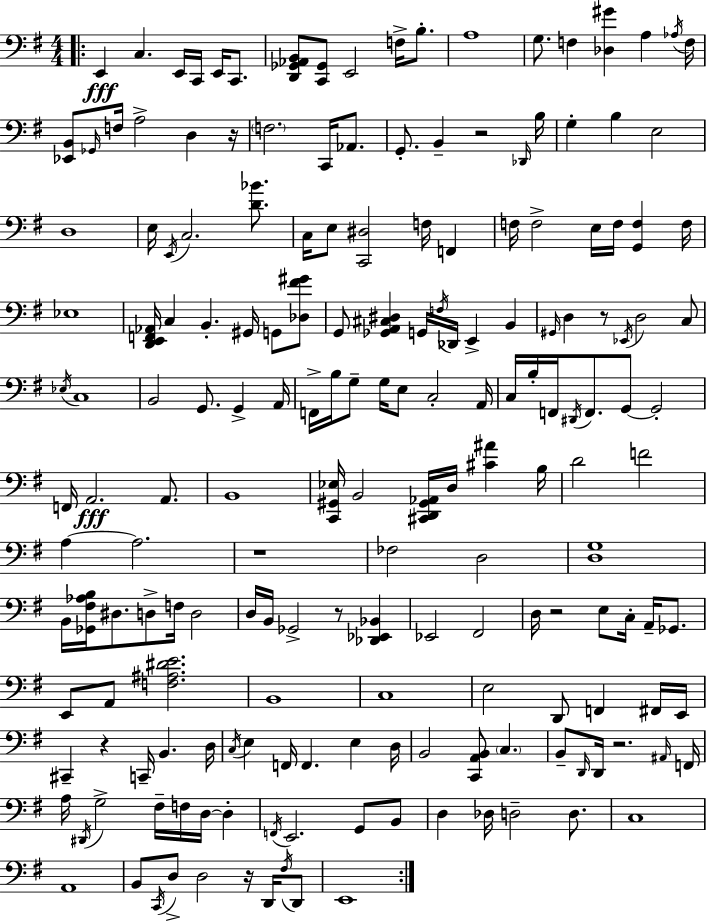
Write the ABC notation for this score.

X:1
T:
M:4/4
L:1/8
K:G clef=bass
|: !fff!E,,2 C,3 E,,/2 C,,/2 E,,/2 C,,3/2 | [D,,_G,,_A,,B,,] [C,,_G,,] E,,4 !accent!=F,/2 .B,3/2 | A,8 | G,3/2 =F,2 [_D,^G]2 A,2 {/_A,/2} =F,/2 |
[_E,,B,,] {_G,,/2} =F,/2 !accent!A,4 D,2 z/2 | =F,6 C,,/2 _A,,3/2 | .G,,3/2 !tenuto!B,,2 z4 {_D,,/2} B,/2 | .G,2 B,2 E,4 |
D,8 | E,/2 {/E,,/2} C,6 [D_B]3/2 | C,/2 E, [C,,^D,]4 =F,/2 =F,,2 | =F,/2 !accent!=F,4 E,/2 =F,/2 [G,,=F,]2 =F,/2 |
_E,8 | [D,,E,,=F,,_A,,]/2 C,2 .B,,3 ^G,,/2 =G,, [_D,^F^G] | G,, [_G,,A,,^C,^D,]2 =G,,/2 {/=F,/2} _D,,/2 !accent!E,,2 B,,2 | {^G,,/2} D,2 z {/_E,,/2} D,4 C, |
{/_E,/2} C,8 | B,,4 G,,3/2 !accent!G,,2 A,,/2 | !accent!=F,,/2 B,/2 !tenuto!G, G,/2 E, .C,4 A,,/2 | C,/2 .B,/2 =F,,/2 {/^D,,/2} =F,,3/2 G,,- .G,,4 |
=F,,/2 !fff!A,,6 A,,3/2 | B,,8 | [C,,^G,,_E,]/2 B,,4 [^C,,D,,^G,,_A,,]/2 D,/2 [^C^A]2 B,/2 | D4 =F4 |
A,2- A,6 | z8 | _F,4 D,4 | [D,G,]8 |
B,,/2 [_G,,F,_A,B,]/2 ^D,3/2 !accent!=D, =F,/2 =D,4 | D,/2 B,,/2 !accent!_G,,4 z [_D,,_E,,_B,,]2 | _E,,4 F,,4 | D,/2 z4 E, .C,/2 !tenuto!A,,/2 _G,,3/2 |
E,, A,, [=F,^A,^DE]6 | B,,8 | C,8 | E,4 D,, =F,,2 ^F,,/2 E,,/2 |
!tenuto!^C,,2 z2 !tenuto!=C,,/2 B,,3 D,/2 | {/C,/2} E,2 =F,,/2 =F,,3 E,2 D,/2 | B,,4 [C,,A,,B,,] C,3 | !tenuto!B,, {D,,/2} D,,/2 z6 {^A,,/2} =F,,/2 |
A,/2 {/^D,,/2} !accent!G,4 !tenuto!F,/2 =F,/2 =D,/2- .=D,2 | {/=F,,/2} E,,6 G,, B,, | D,2 _D,/2 !tenuto!=D,4 =D,3/2 | C,8 |
A,,8 | B,, {/C,,/2} !accent!D, D,4 z/2 D,,/2 {/F,/2} D,, | E,,8 :|